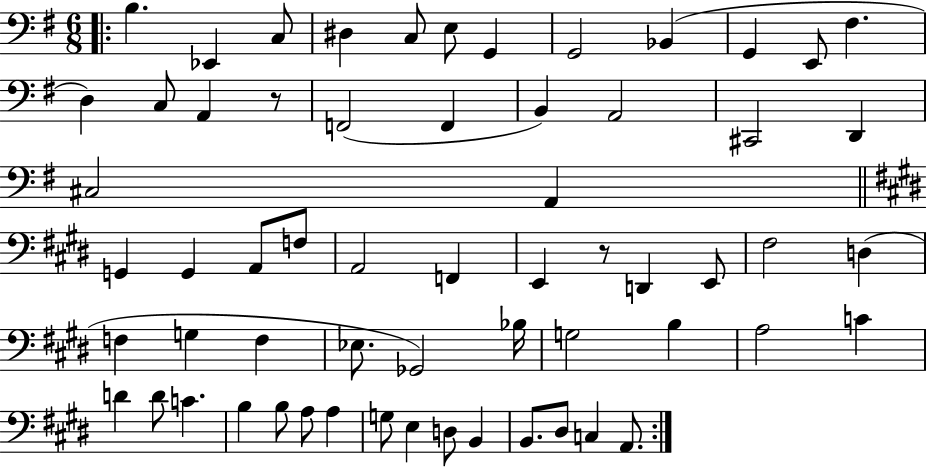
B3/q. Eb2/q C3/e D#3/q C3/e E3/e G2/q G2/h Bb2/q G2/q E2/e F#3/q. D3/q C3/e A2/q R/e F2/h F2/q B2/q A2/h C#2/h D2/q C#3/h A2/q G2/q G2/q A2/e F3/e A2/h F2/q E2/q R/e D2/q E2/e F#3/h D3/q F3/q G3/q F3/q Eb3/e. Gb2/h Bb3/s G3/h B3/q A3/h C4/q D4/q D4/e C4/q. B3/q B3/e A3/e A3/q G3/e E3/q D3/e B2/q B2/e. D#3/e C3/q A2/e.